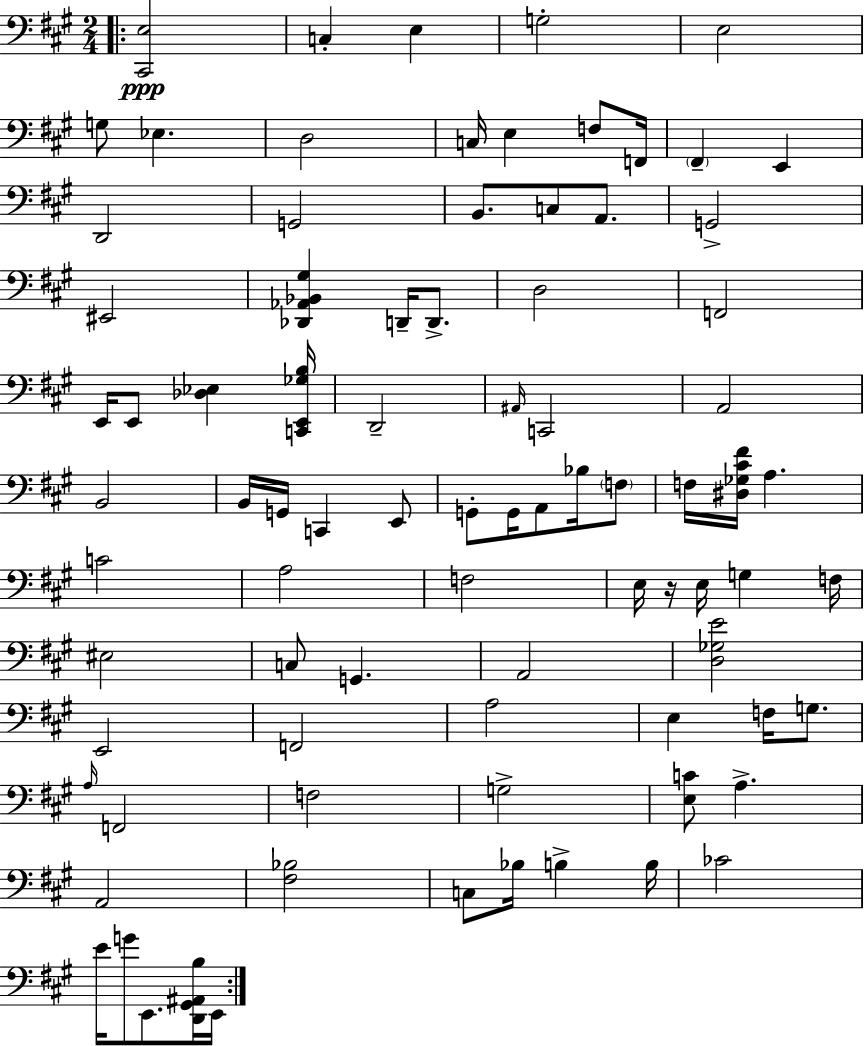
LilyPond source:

{
  \clef bass
  \numericTimeSignature
  \time 2/4
  \key a \major
  \repeat volta 2 { \bar ".|:" <cis, e>2\ppp | c4-. e4 | g2-. | e2 | \break g8 ees4. | d2 | c16 e4 f8 f,16 | \parenthesize fis,4-- e,4 | \break d,2 | g,2 | b,8. c8 a,8. | g,2-> | \break eis,2 | <des, aes, bes, gis>4 d,16-- d,8.-> | d2 | f,2 | \break e,16 e,8 <des ees>4 <c, e, ges b>16 | d,2-- | \grace { ais,16 } c,2 | a,2 | \break b,2 | b,16 g,16 c,4 e,8 | g,8-. g,16 a,8 bes16 \parenthesize f8 | f16 <dis ges cis' fis'>16 a4. | \break c'2 | a2 | f2 | e16 r16 e16 g4 f16 | \break eis2 | c8 g,4. | a,2 | <d ges e'>2 | \break e,2 | f,2 | a2 | e4 f16 g8. | \break \grace { a16 } f,2 | f2 | g2-> | <e c'>8 a4.-> | \break a,2 | <fis bes>2 | c8 bes16 b4-> b16 | ces'2 | \break e'16 g'8 e,8. <d, gis, ais, b>16 e,16 | }
}